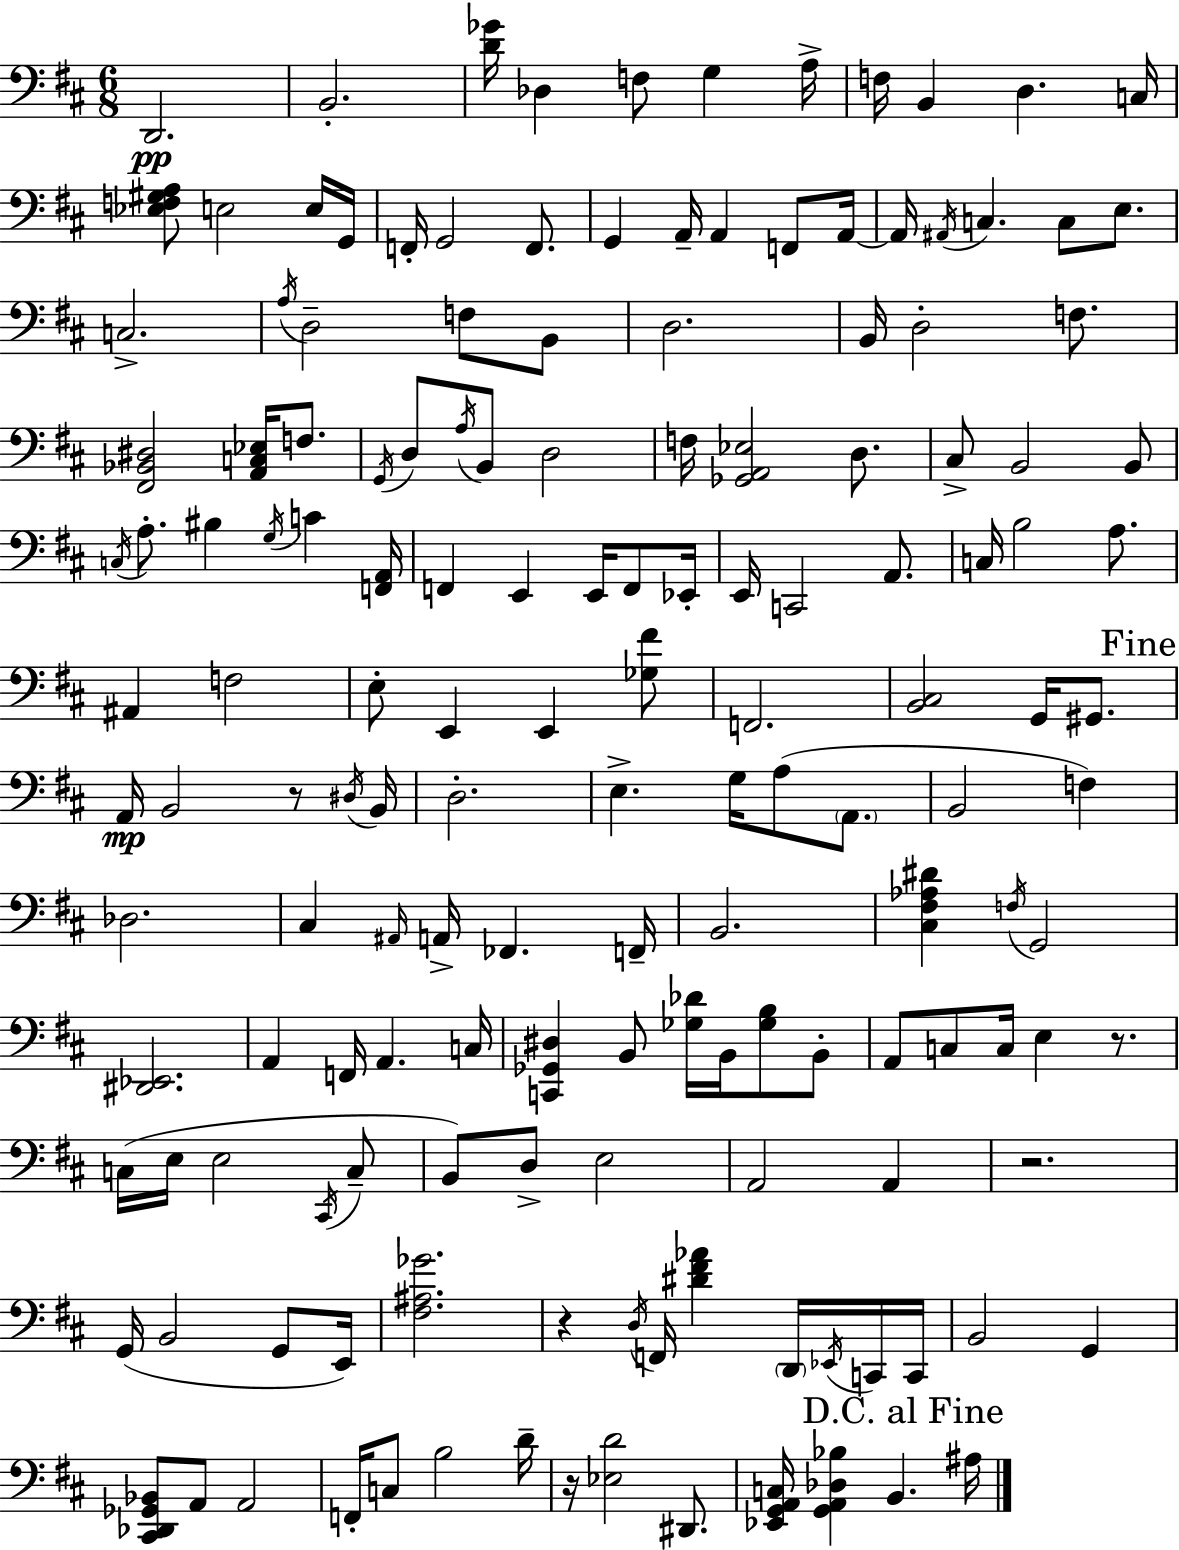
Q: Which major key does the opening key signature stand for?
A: D major